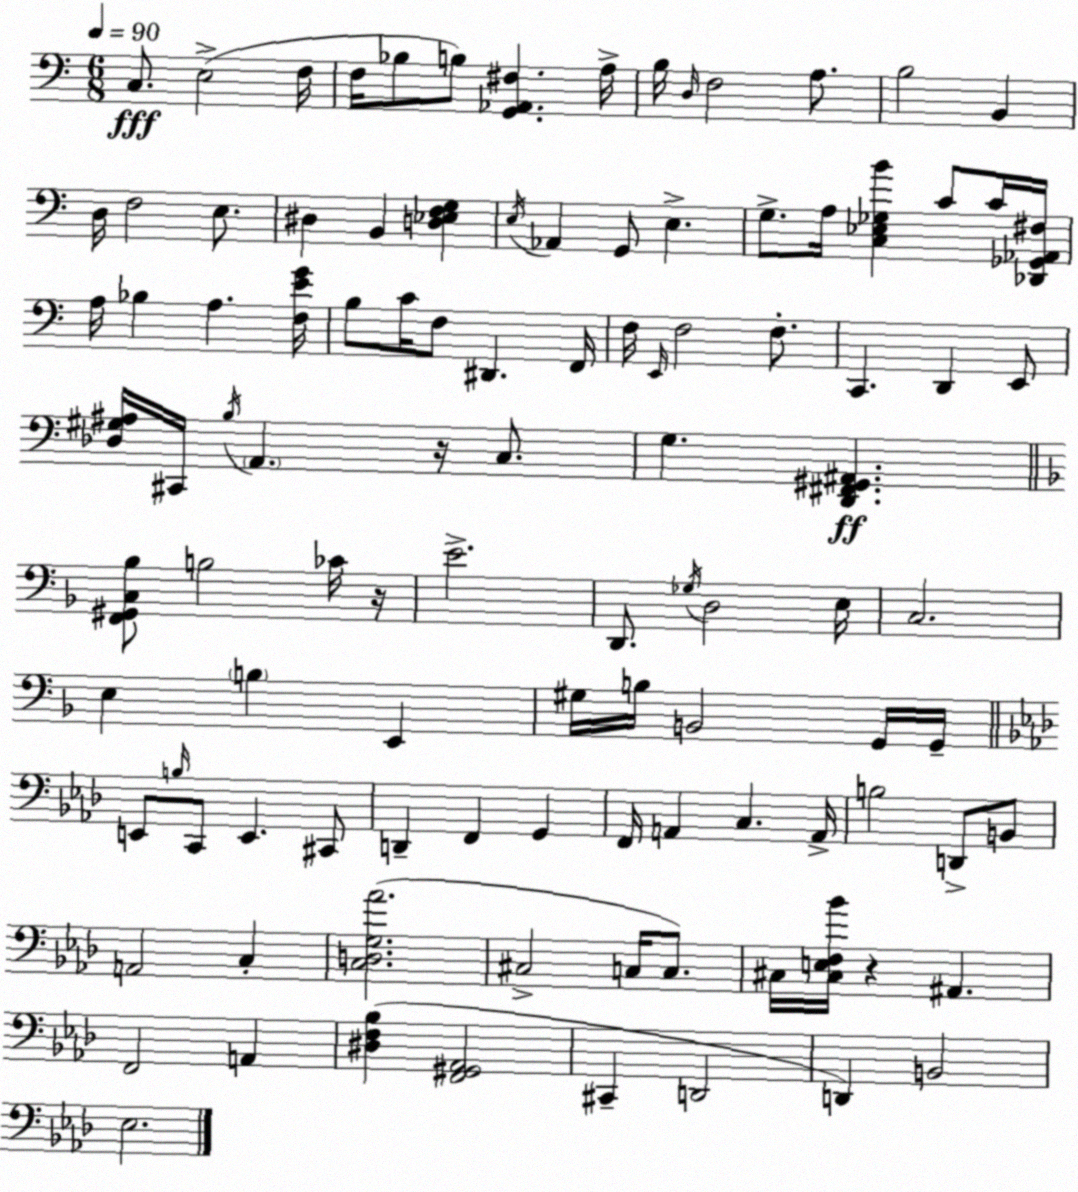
X:1
T:
M:6/8
L:1/8
Q:1/4=90
K:C clef=bass
!fff!C,3/2 (!accent!E,4 F,/2 | F,/2 _B, =B,) [G,,_A,,^F,]3 !accent!=A,/2 | B,/2 {D,/2} F,4 A,3/2 | B,4 B,,2 |
D,/2 F,4 E,3/2 | ^D,2 B,,2 [=D,_E,F,G,]2 | {/E,/2} _A,,2 G,, !accent!E,3 | !accent!G,3/2 A,/2 [C,_E,_G,B]2 C C/2 [_D,,_G,,_A,,^F,]/2 |
A,/2 _B,2 A,3 [F,EG]/2 | B, C/2 F, ^D,,3 F,,/2 | F,/2 {E,,/2} F,4 .F,3/2 | C,,3 D,,2 E,, |
[_D,^G,^A,]/2 ^C,,/2 {/B,/2} =A,,3 z/2 =C,3/2 | G,3 !ff![D,,^F,,^G,,^A,,]3 ||
K:F clef=bass
[F,,^G,,C,B,] =B,4 _C/2 z/2 | !accent!E6 | D,,3/2 {/_G,/2} D,4 E,/2 | C,6 |
E,2 =B,2 E,,2 | ^G,/2 =B,/2 =B,,4 =G,,/2 !tenuto!=G,,/2 ||
K:Ab clef=bass
=E,, {=B,/2} C,, =E,,3 ^C,, | !tenuto!=D,,2 F,,2 G,,2 | F,,/2 =A,,2 C,3 !accent!=A,,/2 | =B,4 !accent!=D,, =B,, |
=A,,4 .C,2 | ([C,=D,G,A]6 | !accent!^C,4 =C,/2 =C,3/2) | ^C,/2 [^C,=E,F,B]/2 z2 ^A,,3 |
F,,4 =A,,2 | ([^D,F,B,]2 [F,,^G,,A,,]4 | !tenuto!^C,,2 =D,,4 | =D,,2) =B,,4 |
E,6 |]